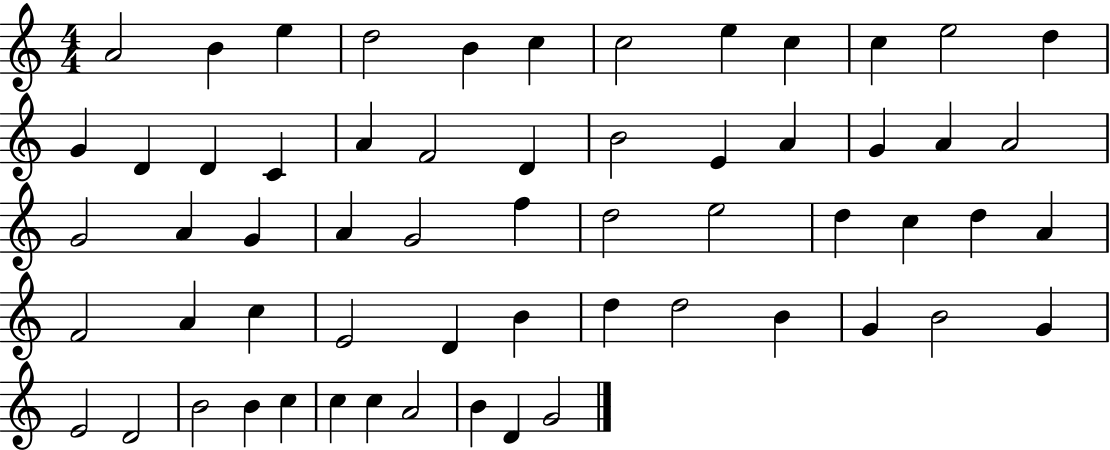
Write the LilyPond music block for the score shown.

{
  \clef treble
  \numericTimeSignature
  \time 4/4
  \key c \major
  a'2 b'4 e''4 | d''2 b'4 c''4 | c''2 e''4 c''4 | c''4 e''2 d''4 | \break g'4 d'4 d'4 c'4 | a'4 f'2 d'4 | b'2 e'4 a'4 | g'4 a'4 a'2 | \break g'2 a'4 g'4 | a'4 g'2 f''4 | d''2 e''2 | d''4 c''4 d''4 a'4 | \break f'2 a'4 c''4 | e'2 d'4 b'4 | d''4 d''2 b'4 | g'4 b'2 g'4 | \break e'2 d'2 | b'2 b'4 c''4 | c''4 c''4 a'2 | b'4 d'4 g'2 | \break \bar "|."
}